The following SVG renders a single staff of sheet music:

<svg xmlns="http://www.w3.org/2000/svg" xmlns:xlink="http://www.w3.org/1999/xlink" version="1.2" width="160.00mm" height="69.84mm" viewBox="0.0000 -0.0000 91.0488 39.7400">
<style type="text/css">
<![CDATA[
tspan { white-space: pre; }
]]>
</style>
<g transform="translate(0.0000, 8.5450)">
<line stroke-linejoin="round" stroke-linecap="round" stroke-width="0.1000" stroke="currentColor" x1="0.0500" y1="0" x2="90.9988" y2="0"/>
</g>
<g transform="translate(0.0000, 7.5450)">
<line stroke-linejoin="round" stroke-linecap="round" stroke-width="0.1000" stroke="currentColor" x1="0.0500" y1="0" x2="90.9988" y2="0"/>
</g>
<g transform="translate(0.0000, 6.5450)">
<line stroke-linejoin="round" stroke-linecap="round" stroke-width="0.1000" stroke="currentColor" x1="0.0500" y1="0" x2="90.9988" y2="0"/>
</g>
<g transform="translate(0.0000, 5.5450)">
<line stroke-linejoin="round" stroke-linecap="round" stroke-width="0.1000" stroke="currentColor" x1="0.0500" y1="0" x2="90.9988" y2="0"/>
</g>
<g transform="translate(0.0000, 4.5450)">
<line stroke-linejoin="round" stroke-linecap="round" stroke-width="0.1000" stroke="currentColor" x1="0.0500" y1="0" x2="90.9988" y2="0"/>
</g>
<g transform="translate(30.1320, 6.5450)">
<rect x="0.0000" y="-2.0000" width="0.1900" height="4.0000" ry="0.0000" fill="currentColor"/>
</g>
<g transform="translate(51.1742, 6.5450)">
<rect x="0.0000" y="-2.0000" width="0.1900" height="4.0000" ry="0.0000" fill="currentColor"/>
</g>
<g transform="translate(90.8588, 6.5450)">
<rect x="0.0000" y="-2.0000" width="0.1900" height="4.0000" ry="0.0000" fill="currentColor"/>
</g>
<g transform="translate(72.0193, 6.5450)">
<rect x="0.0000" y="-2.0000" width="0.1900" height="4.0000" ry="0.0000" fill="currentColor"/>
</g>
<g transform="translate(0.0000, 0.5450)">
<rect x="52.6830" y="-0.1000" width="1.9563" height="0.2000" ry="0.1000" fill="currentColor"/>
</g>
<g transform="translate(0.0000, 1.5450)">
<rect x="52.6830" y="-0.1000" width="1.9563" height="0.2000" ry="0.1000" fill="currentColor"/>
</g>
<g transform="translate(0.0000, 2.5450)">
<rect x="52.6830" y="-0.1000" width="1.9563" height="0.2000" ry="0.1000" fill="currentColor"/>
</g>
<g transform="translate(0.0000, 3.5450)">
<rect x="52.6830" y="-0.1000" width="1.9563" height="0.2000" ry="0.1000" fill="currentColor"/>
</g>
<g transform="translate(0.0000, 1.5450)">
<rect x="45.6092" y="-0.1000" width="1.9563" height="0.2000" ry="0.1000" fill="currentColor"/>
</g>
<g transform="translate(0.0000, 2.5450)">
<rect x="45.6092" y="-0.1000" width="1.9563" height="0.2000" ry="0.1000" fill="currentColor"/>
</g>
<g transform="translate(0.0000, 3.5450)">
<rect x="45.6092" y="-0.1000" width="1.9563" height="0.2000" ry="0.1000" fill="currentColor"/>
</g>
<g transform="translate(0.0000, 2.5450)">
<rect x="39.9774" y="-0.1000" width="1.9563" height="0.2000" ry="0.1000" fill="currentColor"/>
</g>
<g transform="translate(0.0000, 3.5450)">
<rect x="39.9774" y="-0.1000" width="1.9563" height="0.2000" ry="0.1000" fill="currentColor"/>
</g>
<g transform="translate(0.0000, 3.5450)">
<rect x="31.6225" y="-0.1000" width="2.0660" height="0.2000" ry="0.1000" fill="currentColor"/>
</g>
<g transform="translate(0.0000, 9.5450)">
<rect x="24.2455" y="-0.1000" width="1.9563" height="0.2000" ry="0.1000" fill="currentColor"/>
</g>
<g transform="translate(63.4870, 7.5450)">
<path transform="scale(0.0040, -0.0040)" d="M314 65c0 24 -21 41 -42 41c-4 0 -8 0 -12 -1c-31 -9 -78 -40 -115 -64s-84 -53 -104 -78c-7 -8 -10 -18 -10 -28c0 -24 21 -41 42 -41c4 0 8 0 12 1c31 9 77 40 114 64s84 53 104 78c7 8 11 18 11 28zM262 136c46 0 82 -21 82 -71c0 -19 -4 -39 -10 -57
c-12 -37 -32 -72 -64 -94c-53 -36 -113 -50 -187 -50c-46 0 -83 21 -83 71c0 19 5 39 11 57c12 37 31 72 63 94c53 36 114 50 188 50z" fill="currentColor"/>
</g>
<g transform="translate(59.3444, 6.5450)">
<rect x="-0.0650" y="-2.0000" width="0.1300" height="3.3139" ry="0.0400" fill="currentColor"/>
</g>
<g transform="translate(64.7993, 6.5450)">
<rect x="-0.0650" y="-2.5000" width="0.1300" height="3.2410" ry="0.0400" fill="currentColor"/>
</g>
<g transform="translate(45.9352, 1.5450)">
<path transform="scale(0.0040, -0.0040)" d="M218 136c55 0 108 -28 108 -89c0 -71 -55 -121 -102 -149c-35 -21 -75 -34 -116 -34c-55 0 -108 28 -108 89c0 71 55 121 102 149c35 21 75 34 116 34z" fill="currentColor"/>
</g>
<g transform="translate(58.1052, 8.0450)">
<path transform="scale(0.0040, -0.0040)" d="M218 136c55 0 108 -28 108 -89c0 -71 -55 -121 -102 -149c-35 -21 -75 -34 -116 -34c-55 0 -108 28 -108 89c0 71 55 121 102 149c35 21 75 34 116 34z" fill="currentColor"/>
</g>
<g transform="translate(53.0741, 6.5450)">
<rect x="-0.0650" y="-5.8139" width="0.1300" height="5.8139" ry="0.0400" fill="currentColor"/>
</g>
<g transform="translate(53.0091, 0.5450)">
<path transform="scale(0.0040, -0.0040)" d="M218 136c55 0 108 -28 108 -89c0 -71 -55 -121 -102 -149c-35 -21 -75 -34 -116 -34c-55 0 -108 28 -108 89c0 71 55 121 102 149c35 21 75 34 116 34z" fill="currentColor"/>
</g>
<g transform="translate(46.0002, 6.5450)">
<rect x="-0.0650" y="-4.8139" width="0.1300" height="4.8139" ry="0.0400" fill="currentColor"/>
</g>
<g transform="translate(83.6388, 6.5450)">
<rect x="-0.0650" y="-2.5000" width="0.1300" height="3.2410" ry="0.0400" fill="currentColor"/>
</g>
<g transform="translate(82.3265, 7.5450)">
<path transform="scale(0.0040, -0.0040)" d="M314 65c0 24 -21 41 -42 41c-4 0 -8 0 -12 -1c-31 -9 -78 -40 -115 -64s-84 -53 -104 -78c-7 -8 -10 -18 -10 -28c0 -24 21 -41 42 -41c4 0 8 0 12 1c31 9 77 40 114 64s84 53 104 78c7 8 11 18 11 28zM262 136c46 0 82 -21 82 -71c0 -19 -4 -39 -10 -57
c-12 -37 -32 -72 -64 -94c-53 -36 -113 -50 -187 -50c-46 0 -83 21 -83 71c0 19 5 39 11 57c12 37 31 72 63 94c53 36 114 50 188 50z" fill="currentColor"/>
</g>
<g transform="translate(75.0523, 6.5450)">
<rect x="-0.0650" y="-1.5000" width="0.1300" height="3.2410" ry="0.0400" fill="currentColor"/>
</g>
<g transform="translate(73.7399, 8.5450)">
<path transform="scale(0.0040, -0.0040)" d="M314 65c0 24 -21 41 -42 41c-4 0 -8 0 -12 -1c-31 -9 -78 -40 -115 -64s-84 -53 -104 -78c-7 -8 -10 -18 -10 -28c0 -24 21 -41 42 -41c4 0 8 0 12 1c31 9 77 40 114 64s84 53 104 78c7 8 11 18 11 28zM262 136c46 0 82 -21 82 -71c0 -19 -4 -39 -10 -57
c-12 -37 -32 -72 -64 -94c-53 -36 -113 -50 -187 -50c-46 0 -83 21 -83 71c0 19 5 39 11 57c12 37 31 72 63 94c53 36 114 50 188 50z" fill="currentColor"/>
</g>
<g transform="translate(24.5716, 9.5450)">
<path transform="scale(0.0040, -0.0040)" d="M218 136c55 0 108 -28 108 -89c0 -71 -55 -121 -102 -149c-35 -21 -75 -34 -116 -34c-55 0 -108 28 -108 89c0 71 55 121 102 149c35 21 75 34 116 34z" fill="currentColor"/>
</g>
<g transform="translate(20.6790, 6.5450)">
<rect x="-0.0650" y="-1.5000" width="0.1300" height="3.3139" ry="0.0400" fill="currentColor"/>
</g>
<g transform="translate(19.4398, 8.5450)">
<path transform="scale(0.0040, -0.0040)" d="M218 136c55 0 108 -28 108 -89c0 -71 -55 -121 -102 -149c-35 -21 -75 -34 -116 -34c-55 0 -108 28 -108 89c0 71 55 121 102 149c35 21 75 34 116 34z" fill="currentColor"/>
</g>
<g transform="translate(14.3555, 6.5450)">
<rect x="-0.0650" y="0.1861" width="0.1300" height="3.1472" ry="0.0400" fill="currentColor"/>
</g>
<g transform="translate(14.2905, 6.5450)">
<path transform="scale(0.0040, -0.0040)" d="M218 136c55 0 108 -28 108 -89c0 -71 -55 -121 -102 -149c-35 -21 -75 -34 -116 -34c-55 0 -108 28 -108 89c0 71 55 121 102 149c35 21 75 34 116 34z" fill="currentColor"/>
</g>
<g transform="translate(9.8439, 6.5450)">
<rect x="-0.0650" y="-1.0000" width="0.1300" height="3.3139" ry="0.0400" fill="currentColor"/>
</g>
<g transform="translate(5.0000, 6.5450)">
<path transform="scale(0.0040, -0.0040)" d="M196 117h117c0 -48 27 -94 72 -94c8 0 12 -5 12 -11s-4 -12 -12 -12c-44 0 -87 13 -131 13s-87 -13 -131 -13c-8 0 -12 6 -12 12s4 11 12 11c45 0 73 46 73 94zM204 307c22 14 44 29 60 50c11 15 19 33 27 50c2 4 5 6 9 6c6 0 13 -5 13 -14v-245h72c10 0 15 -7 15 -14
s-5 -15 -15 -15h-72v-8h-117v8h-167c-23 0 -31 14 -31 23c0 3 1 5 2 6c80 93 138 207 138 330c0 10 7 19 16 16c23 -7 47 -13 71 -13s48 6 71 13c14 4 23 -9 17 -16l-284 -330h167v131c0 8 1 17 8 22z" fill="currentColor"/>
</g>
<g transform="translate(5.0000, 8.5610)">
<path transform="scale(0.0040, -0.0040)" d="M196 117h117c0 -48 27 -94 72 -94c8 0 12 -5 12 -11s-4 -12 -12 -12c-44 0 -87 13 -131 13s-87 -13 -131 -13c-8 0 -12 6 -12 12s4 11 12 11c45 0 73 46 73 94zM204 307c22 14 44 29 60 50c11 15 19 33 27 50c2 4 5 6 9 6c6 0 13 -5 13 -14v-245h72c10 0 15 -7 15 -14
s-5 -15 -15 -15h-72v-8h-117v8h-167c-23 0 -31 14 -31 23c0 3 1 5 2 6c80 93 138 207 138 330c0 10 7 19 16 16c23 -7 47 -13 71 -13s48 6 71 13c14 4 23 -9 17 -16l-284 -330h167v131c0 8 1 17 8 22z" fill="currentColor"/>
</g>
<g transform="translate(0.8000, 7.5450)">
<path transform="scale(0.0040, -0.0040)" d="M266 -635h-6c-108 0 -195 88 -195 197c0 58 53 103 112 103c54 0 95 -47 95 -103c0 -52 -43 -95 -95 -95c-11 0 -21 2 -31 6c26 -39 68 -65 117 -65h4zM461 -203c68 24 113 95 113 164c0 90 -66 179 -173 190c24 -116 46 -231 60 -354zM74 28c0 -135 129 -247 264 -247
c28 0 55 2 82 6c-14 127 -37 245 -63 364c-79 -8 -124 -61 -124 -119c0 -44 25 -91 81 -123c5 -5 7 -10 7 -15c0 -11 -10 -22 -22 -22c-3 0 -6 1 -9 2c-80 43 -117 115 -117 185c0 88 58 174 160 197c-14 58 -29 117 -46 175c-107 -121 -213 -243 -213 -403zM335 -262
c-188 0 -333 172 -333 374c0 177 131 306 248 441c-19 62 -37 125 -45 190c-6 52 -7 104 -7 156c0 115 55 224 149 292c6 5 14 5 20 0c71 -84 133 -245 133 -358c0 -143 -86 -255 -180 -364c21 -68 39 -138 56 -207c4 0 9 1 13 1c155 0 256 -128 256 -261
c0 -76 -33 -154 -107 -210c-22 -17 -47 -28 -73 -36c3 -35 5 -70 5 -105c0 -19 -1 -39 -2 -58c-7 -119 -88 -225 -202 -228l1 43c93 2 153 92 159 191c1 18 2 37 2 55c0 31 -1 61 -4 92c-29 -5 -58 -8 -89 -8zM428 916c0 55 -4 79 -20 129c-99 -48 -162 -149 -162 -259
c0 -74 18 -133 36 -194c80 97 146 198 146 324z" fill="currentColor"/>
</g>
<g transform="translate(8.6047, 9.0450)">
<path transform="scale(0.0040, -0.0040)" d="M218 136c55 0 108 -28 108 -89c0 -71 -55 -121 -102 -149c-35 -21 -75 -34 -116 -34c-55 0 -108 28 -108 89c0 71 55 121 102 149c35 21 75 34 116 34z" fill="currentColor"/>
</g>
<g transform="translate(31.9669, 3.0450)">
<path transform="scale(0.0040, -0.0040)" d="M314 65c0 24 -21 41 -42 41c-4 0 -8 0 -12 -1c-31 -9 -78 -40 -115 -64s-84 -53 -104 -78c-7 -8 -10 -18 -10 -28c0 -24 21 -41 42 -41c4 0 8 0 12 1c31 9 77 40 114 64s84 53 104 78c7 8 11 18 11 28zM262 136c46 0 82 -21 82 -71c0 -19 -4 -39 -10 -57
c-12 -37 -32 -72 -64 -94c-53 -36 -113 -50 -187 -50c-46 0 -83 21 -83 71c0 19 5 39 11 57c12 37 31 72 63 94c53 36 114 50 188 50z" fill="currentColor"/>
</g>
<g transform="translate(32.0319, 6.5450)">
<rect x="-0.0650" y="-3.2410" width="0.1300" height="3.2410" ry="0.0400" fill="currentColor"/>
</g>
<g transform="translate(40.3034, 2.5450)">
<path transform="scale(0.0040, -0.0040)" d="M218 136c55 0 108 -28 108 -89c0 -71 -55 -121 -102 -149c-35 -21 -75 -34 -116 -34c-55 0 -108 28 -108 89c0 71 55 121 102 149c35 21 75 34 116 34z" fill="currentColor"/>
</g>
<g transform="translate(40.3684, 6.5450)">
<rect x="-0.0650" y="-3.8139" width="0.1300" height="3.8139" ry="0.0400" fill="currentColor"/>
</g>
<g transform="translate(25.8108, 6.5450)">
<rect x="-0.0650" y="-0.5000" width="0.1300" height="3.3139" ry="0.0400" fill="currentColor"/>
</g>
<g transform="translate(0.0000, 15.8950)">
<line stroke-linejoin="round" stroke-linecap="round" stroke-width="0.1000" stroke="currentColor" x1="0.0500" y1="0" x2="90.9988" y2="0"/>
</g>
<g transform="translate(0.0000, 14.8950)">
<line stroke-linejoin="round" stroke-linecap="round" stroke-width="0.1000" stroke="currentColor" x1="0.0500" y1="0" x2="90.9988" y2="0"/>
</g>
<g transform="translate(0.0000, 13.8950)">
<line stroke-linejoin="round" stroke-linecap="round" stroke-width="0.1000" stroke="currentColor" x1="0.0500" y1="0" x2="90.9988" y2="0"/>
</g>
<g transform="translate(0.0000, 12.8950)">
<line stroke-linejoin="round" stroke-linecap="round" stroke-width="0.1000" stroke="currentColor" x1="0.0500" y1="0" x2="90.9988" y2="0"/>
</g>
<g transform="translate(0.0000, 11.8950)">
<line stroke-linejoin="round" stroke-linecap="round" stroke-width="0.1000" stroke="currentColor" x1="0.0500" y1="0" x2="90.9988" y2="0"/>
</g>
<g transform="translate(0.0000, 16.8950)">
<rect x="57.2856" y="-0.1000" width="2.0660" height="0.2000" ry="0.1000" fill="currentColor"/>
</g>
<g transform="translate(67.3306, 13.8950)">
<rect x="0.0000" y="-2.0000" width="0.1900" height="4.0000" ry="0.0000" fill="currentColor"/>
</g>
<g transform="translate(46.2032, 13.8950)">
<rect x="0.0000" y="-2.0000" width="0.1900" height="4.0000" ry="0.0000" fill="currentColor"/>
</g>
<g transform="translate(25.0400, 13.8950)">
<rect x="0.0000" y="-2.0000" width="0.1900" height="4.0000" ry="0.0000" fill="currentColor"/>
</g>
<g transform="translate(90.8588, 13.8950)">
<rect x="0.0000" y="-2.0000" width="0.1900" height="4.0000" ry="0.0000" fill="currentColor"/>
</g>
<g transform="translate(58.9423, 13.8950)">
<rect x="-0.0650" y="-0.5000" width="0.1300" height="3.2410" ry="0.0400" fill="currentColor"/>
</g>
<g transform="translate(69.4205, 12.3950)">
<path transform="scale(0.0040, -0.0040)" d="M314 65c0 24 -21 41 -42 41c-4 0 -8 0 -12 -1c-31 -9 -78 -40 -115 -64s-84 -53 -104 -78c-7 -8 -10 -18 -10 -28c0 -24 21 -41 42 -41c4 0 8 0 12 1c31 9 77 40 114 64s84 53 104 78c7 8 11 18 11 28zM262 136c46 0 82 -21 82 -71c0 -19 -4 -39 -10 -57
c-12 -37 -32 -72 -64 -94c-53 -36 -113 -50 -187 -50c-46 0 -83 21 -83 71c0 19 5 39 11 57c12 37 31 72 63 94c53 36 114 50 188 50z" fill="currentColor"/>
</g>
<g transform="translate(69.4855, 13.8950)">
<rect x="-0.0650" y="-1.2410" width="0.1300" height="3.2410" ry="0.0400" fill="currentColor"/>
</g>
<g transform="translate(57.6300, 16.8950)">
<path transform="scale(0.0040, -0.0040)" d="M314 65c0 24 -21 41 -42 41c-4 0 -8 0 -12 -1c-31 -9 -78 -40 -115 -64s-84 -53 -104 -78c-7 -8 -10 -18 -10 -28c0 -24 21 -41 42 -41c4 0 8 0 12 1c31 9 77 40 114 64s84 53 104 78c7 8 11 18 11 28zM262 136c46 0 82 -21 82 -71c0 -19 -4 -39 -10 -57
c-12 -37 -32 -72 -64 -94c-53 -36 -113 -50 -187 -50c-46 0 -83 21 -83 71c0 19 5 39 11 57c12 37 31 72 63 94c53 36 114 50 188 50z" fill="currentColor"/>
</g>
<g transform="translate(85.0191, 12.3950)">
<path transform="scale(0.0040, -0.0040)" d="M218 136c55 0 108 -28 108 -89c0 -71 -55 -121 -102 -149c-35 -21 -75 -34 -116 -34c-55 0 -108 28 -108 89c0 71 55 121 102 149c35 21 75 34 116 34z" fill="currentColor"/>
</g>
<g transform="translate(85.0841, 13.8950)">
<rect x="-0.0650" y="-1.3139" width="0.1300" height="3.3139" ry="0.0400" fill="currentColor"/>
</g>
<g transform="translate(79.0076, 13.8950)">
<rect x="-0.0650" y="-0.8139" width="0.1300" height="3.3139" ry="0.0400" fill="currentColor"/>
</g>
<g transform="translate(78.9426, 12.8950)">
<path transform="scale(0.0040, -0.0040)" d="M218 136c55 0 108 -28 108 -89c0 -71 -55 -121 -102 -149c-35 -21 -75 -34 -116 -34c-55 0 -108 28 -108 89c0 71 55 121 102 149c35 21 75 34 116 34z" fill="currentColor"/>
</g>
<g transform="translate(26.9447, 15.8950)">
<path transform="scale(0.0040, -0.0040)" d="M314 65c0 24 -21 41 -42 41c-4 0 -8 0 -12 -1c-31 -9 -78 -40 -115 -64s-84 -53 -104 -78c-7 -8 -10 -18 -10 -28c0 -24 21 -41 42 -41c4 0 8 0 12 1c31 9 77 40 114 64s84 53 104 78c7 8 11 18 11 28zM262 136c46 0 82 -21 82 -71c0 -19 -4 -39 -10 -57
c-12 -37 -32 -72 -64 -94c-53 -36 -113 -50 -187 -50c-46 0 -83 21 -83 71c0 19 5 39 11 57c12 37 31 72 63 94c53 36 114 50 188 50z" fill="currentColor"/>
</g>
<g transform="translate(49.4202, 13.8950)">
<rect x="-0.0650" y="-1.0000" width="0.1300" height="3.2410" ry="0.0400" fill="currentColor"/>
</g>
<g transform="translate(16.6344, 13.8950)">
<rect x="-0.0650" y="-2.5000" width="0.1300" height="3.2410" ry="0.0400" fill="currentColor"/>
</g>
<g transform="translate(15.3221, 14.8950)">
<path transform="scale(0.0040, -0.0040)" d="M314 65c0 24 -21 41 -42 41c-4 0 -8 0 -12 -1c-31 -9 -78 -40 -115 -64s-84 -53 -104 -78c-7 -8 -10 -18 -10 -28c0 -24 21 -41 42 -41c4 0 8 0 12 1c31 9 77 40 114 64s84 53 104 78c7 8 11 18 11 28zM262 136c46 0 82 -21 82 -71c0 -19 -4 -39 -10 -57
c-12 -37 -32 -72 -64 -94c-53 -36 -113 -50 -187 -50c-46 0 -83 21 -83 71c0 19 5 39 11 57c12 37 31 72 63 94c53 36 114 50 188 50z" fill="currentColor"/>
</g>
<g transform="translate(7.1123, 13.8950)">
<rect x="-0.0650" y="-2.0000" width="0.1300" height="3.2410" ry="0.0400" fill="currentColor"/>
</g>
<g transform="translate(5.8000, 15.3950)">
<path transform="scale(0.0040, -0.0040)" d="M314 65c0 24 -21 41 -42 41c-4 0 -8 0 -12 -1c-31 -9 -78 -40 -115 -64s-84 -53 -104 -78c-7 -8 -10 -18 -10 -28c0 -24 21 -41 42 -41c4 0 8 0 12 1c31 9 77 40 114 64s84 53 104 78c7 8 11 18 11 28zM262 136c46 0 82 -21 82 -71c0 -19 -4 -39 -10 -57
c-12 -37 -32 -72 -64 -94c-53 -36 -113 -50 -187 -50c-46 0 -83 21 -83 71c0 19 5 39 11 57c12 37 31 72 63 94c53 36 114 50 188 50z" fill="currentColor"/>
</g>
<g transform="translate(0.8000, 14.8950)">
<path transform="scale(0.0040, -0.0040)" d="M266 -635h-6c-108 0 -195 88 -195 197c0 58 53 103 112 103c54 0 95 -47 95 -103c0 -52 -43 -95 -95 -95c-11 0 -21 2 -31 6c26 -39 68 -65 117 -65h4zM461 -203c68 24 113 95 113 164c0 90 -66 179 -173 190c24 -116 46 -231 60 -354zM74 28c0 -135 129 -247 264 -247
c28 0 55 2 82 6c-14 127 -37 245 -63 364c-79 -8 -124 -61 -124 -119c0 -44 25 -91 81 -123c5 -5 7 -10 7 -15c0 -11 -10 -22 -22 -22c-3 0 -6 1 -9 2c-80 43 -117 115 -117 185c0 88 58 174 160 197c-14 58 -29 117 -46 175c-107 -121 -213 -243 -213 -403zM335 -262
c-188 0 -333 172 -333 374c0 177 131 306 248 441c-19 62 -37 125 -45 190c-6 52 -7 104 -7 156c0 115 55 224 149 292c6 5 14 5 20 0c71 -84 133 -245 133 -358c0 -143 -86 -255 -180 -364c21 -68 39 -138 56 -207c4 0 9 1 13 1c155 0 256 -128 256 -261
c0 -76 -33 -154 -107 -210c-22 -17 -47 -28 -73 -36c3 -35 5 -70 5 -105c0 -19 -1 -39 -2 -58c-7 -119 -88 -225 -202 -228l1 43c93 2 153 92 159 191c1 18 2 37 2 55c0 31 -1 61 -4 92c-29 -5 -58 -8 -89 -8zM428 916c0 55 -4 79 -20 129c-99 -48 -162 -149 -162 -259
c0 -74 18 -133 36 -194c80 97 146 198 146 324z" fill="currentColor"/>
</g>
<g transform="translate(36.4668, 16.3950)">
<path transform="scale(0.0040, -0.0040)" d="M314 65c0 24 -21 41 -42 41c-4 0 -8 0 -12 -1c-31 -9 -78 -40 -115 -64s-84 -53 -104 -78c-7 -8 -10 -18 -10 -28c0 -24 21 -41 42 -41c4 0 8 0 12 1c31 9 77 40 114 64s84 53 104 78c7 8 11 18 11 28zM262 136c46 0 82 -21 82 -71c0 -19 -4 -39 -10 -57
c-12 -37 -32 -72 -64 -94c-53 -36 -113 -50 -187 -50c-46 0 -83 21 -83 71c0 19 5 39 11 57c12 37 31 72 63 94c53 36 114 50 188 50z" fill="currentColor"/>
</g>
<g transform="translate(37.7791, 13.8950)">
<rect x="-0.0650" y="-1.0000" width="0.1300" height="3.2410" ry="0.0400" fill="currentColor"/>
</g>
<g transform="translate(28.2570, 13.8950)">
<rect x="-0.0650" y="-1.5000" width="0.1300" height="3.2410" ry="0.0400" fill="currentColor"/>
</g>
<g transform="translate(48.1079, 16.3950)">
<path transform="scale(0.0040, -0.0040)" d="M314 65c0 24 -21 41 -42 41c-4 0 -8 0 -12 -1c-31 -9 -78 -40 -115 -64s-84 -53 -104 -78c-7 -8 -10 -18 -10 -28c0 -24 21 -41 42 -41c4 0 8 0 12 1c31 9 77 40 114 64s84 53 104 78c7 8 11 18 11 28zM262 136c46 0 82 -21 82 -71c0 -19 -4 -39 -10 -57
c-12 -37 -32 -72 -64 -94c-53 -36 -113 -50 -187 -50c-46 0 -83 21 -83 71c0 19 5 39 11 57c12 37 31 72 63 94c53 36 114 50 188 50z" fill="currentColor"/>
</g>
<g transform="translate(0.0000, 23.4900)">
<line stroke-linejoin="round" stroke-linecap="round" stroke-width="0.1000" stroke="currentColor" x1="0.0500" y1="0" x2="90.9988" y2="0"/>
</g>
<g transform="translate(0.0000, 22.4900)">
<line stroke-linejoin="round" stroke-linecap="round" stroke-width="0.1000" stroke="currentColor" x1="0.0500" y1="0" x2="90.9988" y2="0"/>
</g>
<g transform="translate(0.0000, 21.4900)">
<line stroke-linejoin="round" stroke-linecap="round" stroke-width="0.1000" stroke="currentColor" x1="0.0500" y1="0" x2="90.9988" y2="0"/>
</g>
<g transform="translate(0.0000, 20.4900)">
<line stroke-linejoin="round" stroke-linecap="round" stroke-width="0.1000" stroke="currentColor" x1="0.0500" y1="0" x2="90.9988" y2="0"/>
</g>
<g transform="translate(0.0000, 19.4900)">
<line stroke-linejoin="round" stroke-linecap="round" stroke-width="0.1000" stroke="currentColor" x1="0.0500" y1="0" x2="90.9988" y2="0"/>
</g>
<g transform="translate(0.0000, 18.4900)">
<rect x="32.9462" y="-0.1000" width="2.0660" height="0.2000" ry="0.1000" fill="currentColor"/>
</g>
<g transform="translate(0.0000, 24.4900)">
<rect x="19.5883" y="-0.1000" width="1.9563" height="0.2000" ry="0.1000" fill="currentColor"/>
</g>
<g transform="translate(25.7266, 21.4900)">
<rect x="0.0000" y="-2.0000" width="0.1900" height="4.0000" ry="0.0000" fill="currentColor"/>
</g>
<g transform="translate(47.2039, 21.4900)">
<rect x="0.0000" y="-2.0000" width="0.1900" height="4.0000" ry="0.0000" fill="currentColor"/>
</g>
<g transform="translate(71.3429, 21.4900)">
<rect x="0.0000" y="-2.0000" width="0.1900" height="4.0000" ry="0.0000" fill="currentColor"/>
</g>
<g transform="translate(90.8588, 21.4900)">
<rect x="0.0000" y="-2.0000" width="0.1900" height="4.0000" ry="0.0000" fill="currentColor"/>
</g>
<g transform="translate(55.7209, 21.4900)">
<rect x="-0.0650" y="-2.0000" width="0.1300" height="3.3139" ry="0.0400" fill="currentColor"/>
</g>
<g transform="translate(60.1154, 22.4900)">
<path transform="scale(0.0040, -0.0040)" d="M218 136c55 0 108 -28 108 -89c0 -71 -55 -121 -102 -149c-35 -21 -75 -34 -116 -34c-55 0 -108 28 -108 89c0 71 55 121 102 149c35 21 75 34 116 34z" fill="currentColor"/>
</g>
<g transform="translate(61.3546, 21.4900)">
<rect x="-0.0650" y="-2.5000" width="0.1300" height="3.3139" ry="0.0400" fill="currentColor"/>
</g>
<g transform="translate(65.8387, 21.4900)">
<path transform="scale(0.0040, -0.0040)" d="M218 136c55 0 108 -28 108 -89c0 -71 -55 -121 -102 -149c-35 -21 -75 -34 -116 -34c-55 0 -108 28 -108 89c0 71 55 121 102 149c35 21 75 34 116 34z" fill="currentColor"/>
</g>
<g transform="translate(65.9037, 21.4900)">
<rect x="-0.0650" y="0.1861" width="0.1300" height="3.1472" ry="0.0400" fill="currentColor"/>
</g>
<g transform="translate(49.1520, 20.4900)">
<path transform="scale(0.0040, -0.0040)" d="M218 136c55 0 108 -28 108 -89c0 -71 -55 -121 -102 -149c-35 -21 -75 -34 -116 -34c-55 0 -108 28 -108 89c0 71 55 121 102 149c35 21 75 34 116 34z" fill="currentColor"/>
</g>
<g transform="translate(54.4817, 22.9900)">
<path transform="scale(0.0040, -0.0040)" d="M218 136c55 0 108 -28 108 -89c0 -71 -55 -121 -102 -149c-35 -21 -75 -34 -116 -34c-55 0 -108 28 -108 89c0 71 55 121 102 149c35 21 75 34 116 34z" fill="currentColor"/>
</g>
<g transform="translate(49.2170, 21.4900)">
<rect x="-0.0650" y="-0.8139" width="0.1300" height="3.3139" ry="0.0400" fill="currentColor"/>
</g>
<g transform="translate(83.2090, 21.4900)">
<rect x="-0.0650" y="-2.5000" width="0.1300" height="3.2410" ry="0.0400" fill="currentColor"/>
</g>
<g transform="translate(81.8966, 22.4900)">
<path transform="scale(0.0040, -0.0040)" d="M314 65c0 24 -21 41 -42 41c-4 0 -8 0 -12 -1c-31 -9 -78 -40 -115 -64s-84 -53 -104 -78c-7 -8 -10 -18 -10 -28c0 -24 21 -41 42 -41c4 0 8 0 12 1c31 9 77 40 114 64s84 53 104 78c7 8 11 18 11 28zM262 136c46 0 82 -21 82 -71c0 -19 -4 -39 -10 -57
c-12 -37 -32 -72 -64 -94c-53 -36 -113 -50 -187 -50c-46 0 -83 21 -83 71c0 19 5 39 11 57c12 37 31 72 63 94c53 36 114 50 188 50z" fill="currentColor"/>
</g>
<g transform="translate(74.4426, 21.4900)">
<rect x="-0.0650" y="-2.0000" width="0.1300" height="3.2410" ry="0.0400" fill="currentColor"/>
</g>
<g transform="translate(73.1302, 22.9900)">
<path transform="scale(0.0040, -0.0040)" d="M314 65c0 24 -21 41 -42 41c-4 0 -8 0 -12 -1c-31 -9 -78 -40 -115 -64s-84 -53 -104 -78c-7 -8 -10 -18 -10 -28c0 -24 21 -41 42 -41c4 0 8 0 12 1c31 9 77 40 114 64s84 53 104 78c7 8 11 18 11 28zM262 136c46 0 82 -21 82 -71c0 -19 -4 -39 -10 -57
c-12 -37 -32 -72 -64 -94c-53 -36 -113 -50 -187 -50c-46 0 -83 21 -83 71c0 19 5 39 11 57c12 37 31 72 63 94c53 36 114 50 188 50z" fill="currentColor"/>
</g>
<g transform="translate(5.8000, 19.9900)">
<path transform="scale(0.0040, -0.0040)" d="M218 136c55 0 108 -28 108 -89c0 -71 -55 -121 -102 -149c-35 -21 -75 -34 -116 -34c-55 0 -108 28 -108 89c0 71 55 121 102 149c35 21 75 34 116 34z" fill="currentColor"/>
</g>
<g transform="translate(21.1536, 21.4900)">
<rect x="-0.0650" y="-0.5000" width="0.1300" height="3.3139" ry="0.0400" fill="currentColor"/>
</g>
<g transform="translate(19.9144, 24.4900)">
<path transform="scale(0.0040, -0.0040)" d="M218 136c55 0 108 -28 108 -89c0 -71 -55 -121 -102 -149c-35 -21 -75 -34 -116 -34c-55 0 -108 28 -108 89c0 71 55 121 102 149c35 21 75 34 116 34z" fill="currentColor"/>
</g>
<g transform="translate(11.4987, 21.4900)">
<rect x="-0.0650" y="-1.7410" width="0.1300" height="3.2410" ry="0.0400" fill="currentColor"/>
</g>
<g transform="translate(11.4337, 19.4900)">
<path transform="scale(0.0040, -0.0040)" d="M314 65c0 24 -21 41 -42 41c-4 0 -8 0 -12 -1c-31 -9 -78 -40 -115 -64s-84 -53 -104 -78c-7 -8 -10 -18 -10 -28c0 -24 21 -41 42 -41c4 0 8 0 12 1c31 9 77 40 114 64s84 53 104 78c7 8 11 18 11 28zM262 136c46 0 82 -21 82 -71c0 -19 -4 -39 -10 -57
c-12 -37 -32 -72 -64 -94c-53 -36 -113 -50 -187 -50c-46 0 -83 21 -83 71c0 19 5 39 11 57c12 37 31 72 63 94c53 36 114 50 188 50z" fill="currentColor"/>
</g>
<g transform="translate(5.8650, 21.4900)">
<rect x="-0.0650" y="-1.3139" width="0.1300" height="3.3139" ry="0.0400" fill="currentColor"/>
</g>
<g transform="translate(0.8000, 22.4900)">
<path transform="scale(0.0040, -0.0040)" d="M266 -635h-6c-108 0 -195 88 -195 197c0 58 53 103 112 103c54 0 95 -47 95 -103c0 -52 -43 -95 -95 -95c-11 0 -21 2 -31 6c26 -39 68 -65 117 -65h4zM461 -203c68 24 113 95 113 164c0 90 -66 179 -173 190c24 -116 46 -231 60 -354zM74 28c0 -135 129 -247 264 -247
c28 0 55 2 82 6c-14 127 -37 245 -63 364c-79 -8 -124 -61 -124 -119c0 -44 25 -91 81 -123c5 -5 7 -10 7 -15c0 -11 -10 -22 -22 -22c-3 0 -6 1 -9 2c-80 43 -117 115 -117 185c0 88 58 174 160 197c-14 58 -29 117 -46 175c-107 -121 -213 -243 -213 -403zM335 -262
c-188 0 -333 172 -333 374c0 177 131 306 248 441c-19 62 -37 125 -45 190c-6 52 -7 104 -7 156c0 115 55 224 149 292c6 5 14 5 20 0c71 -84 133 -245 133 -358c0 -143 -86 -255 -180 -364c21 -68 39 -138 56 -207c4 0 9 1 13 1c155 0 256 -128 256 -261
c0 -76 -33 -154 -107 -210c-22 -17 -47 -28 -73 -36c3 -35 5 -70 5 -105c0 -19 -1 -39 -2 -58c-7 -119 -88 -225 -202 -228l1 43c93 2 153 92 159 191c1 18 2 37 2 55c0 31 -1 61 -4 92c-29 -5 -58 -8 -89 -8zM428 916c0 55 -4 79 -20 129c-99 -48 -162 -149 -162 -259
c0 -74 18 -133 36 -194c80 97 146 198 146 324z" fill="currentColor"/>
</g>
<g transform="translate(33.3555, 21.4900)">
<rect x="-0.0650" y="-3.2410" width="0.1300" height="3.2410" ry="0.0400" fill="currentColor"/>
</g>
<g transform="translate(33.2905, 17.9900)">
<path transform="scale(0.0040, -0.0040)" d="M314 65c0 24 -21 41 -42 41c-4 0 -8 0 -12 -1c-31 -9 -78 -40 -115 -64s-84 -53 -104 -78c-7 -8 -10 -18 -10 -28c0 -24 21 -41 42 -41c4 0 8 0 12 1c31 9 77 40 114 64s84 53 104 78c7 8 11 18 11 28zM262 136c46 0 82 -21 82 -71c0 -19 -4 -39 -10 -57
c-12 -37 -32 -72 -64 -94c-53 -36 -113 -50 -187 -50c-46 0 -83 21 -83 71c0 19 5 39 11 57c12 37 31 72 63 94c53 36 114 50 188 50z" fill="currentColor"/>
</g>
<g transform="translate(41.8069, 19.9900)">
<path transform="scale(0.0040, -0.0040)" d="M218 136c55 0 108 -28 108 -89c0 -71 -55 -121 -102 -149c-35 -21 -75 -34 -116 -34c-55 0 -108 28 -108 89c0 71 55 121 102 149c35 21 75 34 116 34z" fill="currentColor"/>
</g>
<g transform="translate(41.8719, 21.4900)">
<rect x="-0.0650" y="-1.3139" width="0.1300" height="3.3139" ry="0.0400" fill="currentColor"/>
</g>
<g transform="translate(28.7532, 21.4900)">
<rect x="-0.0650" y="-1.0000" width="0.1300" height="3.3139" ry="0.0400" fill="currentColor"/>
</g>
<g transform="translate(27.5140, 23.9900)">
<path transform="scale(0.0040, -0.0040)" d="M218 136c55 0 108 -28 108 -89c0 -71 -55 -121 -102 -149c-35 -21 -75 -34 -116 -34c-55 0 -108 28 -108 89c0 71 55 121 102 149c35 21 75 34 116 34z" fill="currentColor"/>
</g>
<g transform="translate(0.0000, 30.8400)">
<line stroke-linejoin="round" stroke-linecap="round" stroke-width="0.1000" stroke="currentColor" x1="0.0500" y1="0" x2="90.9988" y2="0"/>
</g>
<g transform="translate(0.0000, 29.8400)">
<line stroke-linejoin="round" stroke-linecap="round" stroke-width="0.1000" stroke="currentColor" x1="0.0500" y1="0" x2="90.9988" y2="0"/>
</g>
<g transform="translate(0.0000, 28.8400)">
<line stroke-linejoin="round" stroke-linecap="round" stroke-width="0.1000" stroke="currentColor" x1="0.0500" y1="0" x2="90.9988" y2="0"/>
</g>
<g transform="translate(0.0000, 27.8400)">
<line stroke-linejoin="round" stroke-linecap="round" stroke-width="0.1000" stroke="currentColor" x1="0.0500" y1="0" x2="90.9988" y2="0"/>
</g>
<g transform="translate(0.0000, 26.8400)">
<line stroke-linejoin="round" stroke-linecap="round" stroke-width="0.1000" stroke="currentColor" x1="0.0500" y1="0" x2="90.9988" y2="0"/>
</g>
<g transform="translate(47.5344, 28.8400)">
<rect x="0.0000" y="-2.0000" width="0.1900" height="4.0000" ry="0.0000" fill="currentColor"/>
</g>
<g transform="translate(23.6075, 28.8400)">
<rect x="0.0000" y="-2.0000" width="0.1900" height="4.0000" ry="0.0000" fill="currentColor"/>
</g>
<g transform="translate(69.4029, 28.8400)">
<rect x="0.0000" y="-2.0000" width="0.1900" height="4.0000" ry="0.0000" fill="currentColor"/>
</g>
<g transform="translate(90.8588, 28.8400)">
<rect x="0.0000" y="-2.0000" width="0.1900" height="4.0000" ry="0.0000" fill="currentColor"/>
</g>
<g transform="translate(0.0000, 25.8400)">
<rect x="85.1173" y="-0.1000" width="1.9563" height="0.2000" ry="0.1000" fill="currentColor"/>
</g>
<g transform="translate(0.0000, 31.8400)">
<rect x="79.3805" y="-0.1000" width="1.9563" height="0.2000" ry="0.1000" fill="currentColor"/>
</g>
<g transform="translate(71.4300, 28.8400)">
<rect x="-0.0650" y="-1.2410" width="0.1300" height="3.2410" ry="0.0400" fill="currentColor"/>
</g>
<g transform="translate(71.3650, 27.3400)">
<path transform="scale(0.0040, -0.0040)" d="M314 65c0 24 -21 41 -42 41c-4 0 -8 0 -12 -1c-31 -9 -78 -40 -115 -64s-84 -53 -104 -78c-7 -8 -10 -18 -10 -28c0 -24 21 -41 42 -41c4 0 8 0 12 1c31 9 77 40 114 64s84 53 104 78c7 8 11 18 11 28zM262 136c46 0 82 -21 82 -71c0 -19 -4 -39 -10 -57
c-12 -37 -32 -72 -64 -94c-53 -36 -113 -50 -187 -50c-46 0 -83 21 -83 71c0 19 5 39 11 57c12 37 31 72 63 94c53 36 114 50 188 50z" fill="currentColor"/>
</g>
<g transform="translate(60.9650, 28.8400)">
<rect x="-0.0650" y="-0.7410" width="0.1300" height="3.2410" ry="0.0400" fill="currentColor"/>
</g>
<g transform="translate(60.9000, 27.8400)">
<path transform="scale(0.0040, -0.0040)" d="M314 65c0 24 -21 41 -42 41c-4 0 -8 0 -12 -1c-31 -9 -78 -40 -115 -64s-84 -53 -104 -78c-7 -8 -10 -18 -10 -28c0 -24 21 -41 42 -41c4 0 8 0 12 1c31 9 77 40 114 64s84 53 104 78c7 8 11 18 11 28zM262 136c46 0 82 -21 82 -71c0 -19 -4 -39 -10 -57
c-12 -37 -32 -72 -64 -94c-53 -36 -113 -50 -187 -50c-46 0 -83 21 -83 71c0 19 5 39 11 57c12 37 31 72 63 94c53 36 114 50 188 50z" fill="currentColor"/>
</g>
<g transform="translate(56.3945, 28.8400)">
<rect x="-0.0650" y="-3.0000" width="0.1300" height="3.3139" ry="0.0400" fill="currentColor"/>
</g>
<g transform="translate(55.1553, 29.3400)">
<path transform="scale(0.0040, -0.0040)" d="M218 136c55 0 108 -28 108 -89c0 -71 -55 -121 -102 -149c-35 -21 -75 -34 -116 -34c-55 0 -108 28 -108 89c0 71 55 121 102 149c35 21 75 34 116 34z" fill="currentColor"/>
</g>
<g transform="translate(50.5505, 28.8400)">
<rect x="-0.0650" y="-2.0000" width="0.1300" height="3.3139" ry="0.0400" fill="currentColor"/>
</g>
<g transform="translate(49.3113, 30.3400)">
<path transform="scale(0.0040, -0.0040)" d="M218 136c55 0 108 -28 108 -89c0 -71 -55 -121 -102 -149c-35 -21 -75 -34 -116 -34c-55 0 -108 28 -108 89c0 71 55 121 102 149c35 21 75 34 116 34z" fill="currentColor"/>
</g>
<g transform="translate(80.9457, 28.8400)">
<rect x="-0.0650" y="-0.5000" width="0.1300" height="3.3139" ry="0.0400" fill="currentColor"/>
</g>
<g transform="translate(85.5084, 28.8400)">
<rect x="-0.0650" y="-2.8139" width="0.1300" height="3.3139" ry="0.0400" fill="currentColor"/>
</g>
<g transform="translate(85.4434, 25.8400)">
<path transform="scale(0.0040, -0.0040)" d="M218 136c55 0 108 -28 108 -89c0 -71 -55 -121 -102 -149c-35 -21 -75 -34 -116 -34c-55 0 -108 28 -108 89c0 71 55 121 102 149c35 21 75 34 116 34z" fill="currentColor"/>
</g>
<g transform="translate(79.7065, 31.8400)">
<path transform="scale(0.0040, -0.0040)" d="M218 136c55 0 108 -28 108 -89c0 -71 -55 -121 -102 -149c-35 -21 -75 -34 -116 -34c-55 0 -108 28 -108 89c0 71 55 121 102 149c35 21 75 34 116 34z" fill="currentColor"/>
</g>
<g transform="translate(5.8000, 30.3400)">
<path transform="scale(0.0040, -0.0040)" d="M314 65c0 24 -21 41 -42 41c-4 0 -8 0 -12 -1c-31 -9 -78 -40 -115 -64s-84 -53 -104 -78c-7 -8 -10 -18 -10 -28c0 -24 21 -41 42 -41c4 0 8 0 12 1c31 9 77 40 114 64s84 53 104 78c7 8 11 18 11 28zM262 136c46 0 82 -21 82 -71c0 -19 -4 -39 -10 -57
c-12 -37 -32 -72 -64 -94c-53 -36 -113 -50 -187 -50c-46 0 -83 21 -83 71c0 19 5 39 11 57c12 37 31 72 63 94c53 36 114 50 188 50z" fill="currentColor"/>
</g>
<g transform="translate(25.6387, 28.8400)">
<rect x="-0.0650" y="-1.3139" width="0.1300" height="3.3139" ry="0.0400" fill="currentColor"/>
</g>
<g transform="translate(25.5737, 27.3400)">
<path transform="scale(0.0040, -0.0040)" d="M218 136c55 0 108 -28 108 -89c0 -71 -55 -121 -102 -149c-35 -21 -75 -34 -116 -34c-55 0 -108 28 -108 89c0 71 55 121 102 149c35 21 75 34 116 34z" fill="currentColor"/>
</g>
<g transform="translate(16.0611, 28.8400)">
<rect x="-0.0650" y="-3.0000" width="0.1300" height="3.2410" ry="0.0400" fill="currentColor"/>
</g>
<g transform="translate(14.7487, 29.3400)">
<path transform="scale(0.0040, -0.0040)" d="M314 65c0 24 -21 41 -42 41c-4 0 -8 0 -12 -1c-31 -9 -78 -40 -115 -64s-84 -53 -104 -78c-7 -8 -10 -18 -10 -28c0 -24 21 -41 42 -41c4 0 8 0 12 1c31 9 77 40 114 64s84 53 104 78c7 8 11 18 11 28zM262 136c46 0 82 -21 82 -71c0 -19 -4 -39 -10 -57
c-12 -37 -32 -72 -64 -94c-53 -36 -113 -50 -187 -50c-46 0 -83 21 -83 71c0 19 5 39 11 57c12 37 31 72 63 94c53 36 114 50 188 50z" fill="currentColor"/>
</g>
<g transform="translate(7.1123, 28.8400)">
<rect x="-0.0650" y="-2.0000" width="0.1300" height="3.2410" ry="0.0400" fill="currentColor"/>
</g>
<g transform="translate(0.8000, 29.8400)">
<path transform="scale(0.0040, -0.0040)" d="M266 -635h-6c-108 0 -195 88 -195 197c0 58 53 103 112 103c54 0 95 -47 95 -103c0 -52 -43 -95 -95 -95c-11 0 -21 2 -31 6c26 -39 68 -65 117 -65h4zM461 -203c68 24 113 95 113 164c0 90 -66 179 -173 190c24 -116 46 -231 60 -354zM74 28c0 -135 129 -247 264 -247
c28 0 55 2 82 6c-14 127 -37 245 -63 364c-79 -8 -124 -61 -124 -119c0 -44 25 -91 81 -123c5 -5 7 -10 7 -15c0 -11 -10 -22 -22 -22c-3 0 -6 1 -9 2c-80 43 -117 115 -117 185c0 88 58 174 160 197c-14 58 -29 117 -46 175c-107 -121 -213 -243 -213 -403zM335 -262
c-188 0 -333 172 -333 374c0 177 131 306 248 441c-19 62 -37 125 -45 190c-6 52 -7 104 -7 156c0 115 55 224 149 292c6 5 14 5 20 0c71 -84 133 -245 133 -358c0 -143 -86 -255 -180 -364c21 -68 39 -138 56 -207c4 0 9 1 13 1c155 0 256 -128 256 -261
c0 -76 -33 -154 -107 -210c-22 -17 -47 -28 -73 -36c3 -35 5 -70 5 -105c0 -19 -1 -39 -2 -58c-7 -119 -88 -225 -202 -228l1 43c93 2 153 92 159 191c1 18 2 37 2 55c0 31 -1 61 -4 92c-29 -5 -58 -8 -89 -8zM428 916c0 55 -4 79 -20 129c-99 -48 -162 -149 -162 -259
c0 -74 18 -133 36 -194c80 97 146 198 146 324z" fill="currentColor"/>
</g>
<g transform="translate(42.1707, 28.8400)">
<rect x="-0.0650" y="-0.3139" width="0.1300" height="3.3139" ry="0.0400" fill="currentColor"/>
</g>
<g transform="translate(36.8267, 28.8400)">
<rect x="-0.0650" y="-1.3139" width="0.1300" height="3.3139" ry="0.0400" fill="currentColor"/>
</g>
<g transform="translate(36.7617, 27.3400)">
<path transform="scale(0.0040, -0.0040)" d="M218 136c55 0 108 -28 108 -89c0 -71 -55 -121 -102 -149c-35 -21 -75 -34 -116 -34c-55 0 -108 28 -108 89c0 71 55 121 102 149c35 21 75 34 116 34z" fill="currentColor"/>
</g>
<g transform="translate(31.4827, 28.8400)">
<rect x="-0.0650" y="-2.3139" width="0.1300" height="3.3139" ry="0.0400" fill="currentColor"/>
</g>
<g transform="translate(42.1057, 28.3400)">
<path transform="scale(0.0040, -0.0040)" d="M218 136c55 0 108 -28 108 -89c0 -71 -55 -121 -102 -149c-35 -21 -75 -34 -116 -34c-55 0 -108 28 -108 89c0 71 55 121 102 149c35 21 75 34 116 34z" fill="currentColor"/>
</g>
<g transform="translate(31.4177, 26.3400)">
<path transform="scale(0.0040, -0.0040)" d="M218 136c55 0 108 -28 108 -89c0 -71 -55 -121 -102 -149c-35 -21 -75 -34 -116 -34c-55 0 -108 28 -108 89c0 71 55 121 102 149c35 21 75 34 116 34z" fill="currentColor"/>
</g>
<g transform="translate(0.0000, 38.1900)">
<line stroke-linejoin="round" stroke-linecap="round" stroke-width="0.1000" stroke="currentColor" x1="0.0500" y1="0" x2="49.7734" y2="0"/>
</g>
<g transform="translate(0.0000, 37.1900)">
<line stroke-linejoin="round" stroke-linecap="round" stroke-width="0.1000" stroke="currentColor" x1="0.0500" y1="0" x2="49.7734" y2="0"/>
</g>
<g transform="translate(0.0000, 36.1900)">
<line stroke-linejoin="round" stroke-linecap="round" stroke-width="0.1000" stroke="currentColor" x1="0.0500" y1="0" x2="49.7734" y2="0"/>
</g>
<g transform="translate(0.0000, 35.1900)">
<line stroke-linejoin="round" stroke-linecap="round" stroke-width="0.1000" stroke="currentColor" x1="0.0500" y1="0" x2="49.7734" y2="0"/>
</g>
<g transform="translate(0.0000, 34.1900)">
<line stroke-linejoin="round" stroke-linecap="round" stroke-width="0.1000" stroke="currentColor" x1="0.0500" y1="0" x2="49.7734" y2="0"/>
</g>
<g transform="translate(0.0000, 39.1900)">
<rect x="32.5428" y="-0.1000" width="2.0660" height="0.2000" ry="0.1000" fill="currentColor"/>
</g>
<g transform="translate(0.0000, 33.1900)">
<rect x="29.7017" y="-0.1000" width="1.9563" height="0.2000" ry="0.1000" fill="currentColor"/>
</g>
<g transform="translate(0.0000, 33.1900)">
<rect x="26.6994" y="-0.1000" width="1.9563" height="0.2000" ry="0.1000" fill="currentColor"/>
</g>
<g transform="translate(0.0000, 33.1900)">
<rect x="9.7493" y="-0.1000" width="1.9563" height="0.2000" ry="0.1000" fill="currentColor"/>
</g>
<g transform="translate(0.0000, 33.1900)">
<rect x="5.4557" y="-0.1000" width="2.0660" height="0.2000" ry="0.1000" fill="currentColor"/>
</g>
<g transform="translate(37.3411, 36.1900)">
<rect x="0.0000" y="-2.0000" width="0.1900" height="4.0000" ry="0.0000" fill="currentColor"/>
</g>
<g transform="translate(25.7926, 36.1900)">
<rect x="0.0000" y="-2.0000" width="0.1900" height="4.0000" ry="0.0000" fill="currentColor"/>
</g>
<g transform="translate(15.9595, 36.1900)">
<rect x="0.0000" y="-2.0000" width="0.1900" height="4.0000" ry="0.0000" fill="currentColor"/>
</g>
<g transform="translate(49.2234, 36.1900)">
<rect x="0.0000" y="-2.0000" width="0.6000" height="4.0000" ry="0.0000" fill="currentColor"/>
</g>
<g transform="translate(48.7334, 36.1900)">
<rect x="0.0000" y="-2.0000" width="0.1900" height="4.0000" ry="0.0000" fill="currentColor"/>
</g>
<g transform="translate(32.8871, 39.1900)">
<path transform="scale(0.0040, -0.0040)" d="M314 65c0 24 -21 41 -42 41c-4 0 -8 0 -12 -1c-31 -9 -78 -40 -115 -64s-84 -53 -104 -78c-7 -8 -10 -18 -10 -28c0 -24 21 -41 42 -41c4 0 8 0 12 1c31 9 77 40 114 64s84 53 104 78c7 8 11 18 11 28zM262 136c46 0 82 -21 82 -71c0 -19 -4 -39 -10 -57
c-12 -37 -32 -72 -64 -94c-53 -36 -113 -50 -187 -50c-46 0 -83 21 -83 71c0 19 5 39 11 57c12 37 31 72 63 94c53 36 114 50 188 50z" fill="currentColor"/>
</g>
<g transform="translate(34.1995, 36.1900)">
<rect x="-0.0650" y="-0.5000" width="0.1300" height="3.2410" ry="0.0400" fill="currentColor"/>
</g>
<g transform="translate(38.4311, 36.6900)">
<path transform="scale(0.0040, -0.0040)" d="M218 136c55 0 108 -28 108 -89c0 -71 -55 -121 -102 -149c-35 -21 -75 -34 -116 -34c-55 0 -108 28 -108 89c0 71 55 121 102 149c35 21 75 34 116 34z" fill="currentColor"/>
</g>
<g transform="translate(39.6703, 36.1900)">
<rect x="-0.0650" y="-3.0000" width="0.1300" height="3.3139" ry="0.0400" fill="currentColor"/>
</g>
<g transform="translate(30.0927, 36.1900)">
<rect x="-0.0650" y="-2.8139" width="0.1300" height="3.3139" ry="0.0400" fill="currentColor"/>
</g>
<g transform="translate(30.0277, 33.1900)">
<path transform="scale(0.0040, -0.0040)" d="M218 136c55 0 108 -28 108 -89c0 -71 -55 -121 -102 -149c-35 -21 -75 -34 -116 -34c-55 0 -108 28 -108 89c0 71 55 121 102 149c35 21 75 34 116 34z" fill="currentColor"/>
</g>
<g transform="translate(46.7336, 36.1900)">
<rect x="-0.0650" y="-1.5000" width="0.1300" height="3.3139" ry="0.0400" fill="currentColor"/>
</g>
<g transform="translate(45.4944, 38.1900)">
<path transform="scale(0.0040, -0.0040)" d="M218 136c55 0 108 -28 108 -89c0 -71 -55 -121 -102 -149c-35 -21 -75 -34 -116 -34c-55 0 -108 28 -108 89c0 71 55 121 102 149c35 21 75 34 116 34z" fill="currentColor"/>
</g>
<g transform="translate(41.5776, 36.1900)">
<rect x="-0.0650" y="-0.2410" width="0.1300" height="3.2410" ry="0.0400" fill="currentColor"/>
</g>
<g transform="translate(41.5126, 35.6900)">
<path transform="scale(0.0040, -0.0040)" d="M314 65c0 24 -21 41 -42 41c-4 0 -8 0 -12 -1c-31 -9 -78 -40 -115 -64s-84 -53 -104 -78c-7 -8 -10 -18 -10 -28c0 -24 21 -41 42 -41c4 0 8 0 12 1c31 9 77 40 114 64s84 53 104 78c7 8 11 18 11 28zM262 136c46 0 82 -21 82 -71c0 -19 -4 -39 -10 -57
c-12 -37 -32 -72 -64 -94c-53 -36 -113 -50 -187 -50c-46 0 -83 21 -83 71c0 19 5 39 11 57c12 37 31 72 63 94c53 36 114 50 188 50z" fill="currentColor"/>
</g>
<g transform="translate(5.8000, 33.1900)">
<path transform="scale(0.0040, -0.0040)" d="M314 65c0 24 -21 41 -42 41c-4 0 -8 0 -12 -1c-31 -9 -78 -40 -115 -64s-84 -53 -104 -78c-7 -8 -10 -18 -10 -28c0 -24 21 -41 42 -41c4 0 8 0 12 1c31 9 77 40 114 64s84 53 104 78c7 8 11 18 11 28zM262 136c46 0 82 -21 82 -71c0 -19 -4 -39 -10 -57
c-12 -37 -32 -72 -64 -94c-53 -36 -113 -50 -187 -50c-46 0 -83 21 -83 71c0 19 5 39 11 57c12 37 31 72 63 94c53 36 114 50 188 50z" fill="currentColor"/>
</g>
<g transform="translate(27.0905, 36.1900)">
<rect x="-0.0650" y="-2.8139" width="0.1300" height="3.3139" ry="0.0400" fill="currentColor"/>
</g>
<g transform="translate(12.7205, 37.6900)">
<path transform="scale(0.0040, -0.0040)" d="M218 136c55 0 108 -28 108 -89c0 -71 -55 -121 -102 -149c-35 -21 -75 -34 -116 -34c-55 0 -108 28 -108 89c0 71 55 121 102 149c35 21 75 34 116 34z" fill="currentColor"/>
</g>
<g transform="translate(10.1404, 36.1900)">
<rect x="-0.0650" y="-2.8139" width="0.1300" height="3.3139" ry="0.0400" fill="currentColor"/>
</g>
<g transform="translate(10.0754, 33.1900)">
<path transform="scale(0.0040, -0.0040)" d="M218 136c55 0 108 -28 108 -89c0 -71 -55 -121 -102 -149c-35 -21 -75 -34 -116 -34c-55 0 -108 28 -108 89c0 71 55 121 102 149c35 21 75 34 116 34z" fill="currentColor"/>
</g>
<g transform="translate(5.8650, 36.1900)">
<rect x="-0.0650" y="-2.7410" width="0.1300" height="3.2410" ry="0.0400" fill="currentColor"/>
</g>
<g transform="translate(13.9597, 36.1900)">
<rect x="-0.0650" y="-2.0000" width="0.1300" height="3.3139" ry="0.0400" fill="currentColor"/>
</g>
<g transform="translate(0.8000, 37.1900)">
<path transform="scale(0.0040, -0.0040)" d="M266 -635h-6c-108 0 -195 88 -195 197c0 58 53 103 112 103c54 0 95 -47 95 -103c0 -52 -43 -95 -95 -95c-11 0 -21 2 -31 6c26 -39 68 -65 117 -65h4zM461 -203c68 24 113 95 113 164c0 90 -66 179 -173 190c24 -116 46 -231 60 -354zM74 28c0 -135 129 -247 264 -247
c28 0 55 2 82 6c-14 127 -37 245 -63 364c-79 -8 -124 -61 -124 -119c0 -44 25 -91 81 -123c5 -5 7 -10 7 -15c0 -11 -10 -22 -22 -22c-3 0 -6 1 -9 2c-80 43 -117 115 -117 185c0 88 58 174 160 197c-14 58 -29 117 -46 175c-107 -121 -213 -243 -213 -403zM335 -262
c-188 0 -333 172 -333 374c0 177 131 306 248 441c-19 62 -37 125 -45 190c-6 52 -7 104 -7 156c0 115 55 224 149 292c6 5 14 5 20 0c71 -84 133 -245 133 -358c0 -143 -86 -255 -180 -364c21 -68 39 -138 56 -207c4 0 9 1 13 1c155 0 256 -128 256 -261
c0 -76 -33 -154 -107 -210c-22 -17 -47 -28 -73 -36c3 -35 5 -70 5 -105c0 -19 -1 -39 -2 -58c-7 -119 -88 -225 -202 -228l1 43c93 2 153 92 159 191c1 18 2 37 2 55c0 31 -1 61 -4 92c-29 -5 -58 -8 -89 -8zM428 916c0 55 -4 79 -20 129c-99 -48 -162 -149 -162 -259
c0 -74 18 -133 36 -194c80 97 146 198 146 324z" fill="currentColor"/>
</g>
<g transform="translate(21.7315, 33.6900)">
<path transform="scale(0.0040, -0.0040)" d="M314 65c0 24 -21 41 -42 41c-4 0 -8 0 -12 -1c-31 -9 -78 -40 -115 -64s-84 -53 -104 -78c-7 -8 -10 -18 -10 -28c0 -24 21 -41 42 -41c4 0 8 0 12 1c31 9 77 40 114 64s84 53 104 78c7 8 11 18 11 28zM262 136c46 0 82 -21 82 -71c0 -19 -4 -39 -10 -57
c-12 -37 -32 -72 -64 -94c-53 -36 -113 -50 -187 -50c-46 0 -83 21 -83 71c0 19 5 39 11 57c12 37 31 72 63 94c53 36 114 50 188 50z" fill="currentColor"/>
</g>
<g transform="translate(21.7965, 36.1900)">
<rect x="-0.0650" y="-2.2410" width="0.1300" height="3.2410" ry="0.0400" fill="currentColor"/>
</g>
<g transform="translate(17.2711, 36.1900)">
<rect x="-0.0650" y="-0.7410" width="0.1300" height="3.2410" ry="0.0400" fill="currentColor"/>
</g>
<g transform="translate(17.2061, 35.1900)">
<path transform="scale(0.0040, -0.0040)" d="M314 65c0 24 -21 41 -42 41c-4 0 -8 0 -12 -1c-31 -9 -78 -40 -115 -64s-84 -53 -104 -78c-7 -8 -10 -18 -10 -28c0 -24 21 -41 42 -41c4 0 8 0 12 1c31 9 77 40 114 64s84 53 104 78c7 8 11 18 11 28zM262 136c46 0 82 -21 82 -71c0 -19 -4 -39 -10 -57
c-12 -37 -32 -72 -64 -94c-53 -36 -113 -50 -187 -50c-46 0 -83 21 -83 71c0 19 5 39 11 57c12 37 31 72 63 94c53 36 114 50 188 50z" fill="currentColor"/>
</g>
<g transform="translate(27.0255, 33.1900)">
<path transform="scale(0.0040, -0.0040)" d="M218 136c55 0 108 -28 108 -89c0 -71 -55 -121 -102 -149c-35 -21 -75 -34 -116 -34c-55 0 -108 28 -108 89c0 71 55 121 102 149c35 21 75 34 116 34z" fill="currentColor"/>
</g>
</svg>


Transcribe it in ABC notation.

X:1
T:
M:4/4
L:1/8
K:C
D2 B2 E2 C2 | b4 c'2 e'2 | g'2 F2 G4 | E4 G4 |
F4 G4 | E4 D4 | D4 C4 | e4 d2 e2 |
e2 f4 C2 | D2 b4 e2 | d2 F2 G2 B2 | F4 G4 |
F4 A4 | e2 g2 e2 c2 | F2 A2 d4 | e4 C2 a2 |
a4 a2 F2 | d4 g4 | a2 a2 C4 | A2 c4 E2 |]